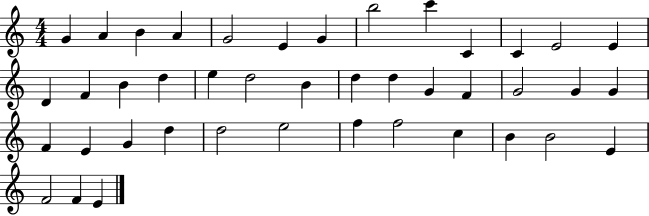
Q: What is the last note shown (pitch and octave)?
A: E4